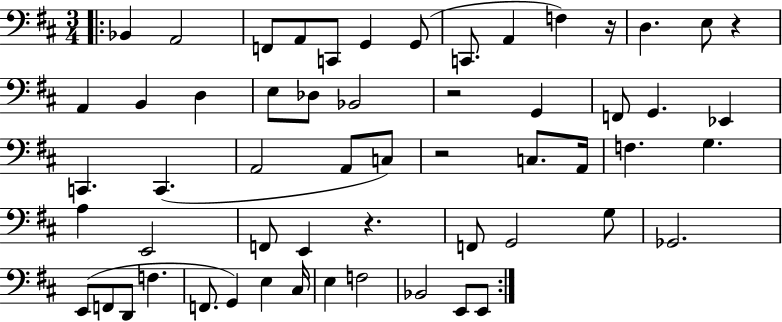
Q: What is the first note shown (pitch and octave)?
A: Bb2